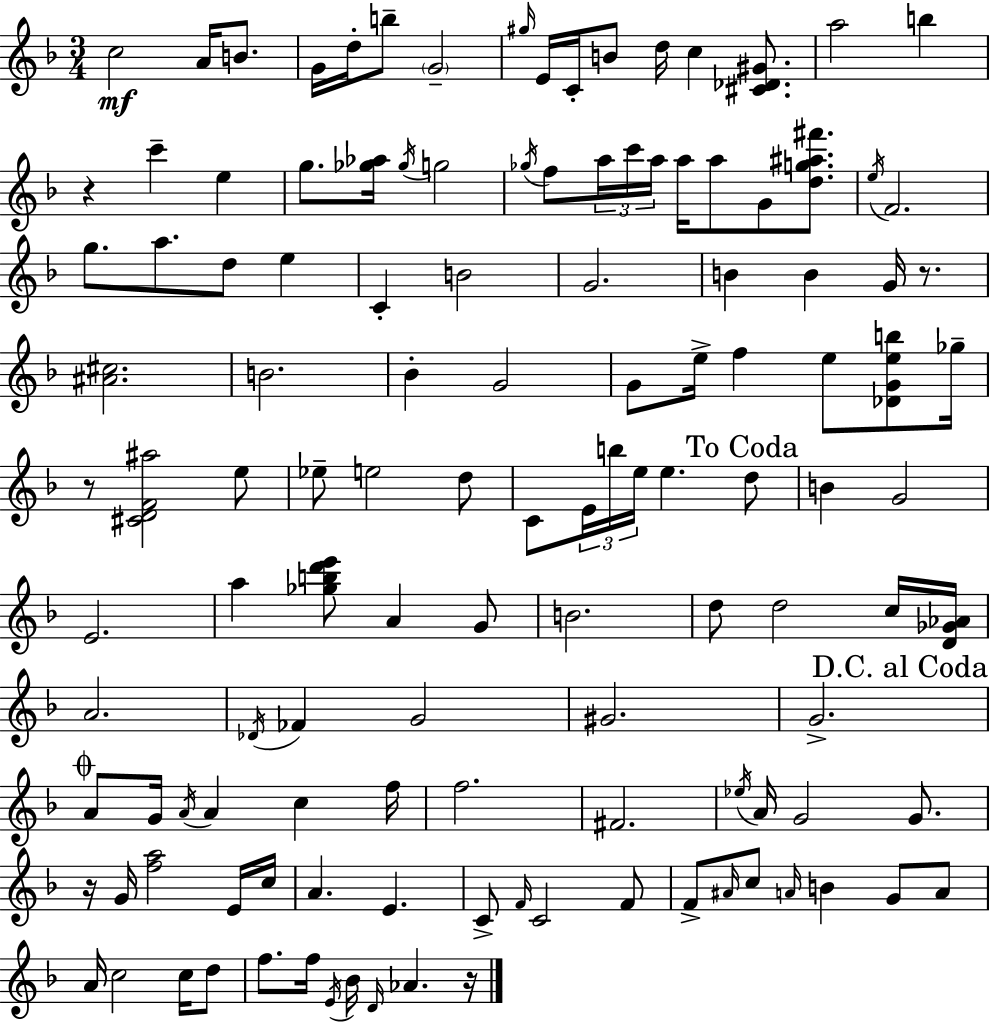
X:1
T:
M:3/4
L:1/8
K:F
!mf!c4 A/2 =B3/2 | G/2 .d/2 !tenuto!=b !tenuto!G4 | {^g/2} E/2 .C/2 =B d/2 c2 [^C_D^G]3/2 | a4 =b2 |
z2 !tenuto!c'2 e2 | g3/2 [_g_a]/2 {/_g/2} =g4 | {/_g/2} f (3a/2 c'/2 a/2 a/2 a =G [d=g^a^f']3/2 | {/e/2} F6 |
g3/2 a3/2 d e2 | .C2 =B4 | G6 | =B2 =B2 G/2 z3/2 |
[^A^c]6 | =B6 | .B2 G4 | G !accent!e/2 f2 e [_DGe=b] !tenuto!_g/2 |
z [^CDF^a]4 e | !tenuto!_e =e4 d | C (3E/2 =b/2 e/2 e3 d "^To Coda"| =B2 G4 |
E6 | a2 [_g=bd'e'] A2 =G | =B6 | d d4 c/2 [D_G_A]/2 |
A6 | {/_D/2} _F2 G4 | ^G6 | !accent!G6 "^D.C. al Coda"|
!coda!A G/2 {/A/2} A2 c2 f/2 | f6 | ^F6 | {/_e/2} A/2 G4 G3/2 |
z/2 G/2 [fa]4 E/2 c/2 | A3 E3 | !accent!C {F/2} C4 F | !accent!F {^A/2} c {=A/2} =B2 G =A |
A/2 c4 c/2 d | f3/2 f/2 {/E/2} B/2 {D/2} _A3 z/2 |]